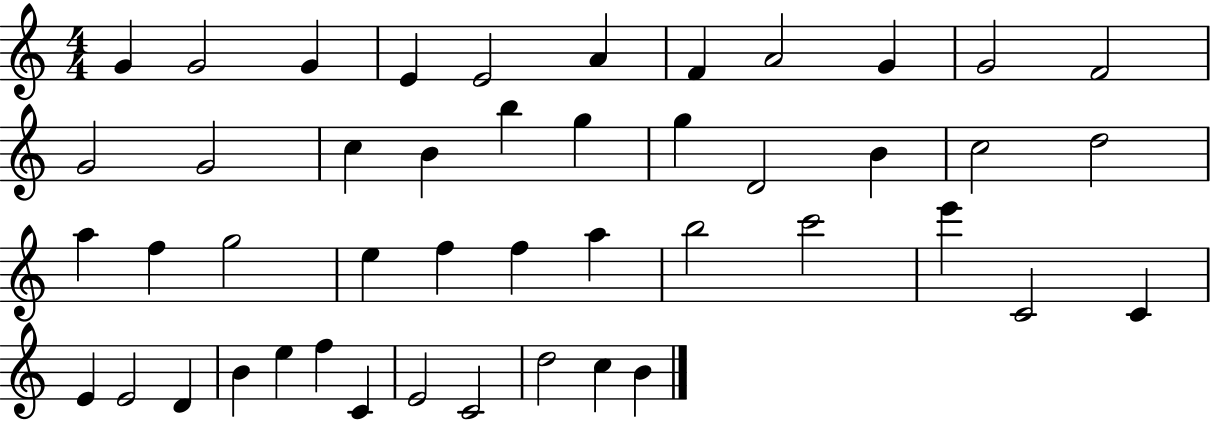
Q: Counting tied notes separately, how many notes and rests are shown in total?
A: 46